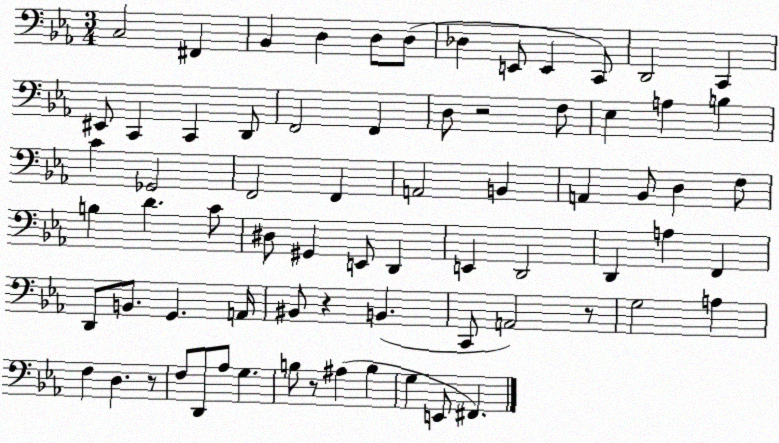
X:1
T:
M:3/4
L:1/8
K:Eb clef=bass
C,4 ^F,,2 | B,,2 D,2 D, (D, | _D,2 =E,, =E,,2 C,,) | D,,4 C,,2 |
^E,, C,,2 C,,2 D,, | F,,4 F,,2 | D, z4 F, | E,2 =A,2 =B,2 |
C2 _G,,4 | F,,4 F,,2 | =A,,4 =B,,2 | =A,,2 B,, D,2 F, |
=B,2 D3 C | ^D, ^G,,2 =E,, =D,,2 | =E,,2 D,,4 | D,,2 =A,2 F,,2 |
D,, =B,,3/2 G,,3 =A,,/2 | ^B,, z2 (=B,,3 | C,, =A,,4) z | G,4 =A,2 |
F,2 D,3 z | F, D,, A, G,3 | =B, z (^A,2 =B,2 | G,2 =E,, ^F,,3) |]